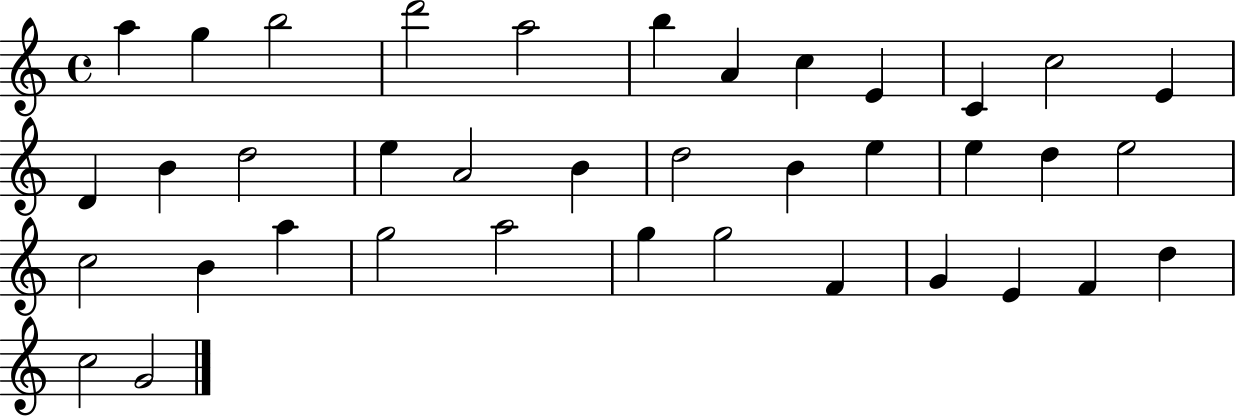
X:1
T:
M:C
L:1/8
K:C
a2 g2 b4 | d'4 a4 | b2 A2 c2 E2 | C2 c4 E2 |
D2 B2 d4 | e2 A4 B2 | d4 B2 e2 | e2 d2 e4 |
c4 B2 a2 | g4 a4 | g2 g4 F2 | G2 E2 F2 d2 |
c4 G4 |]